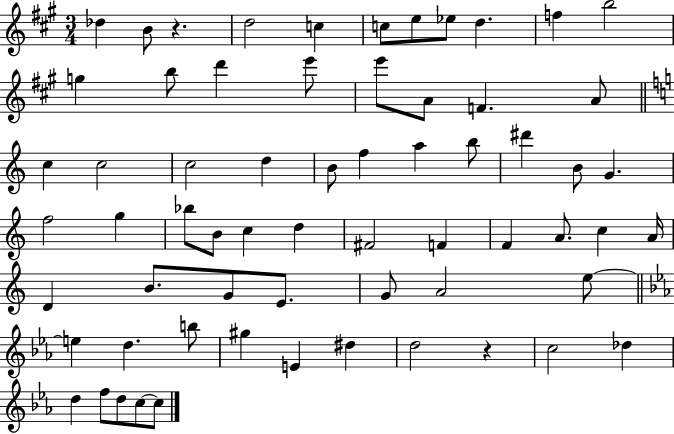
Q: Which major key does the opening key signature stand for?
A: A major